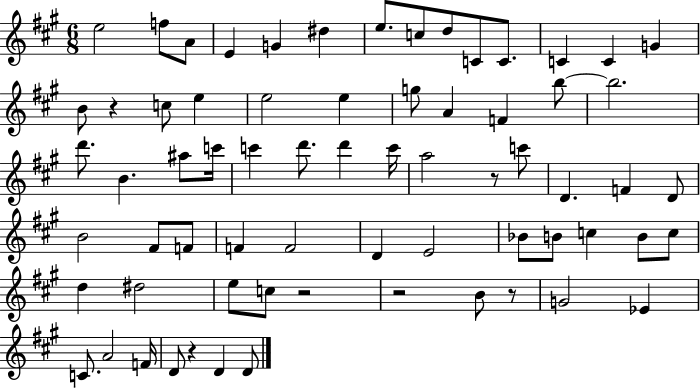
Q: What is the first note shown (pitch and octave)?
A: E5